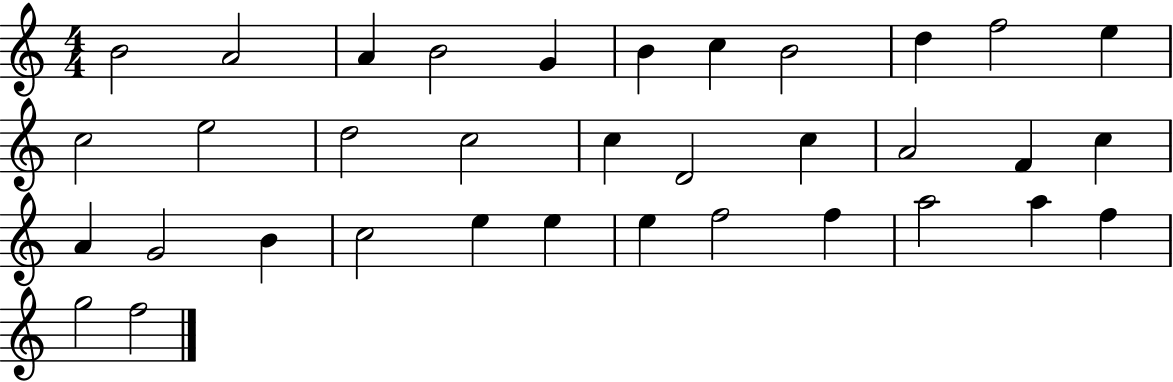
B4/h A4/h A4/q B4/h G4/q B4/q C5/q B4/h D5/q F5/h E5/q C5/h E5/h D5/h C5/h C5/q D4/h C5/q A4/h F4/q C5/q A4/q G4/h B4/q C5/h E5/q E5/q E5/q F5/h F5/q A5/h A5/q F5/q G5/h F5/h